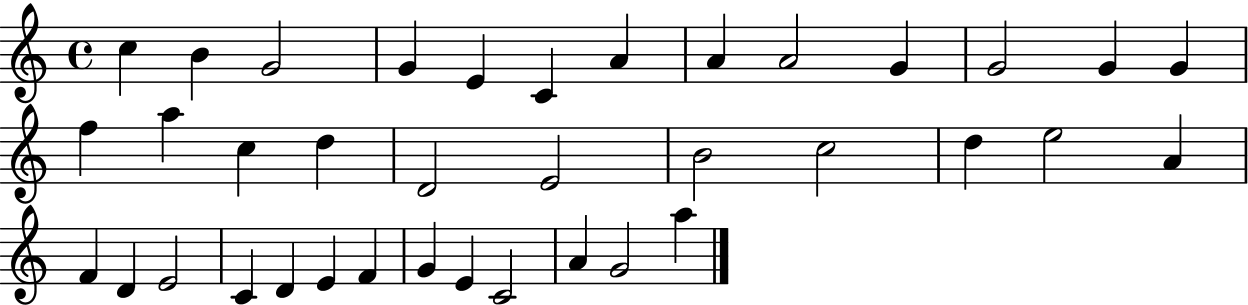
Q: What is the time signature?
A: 4/4